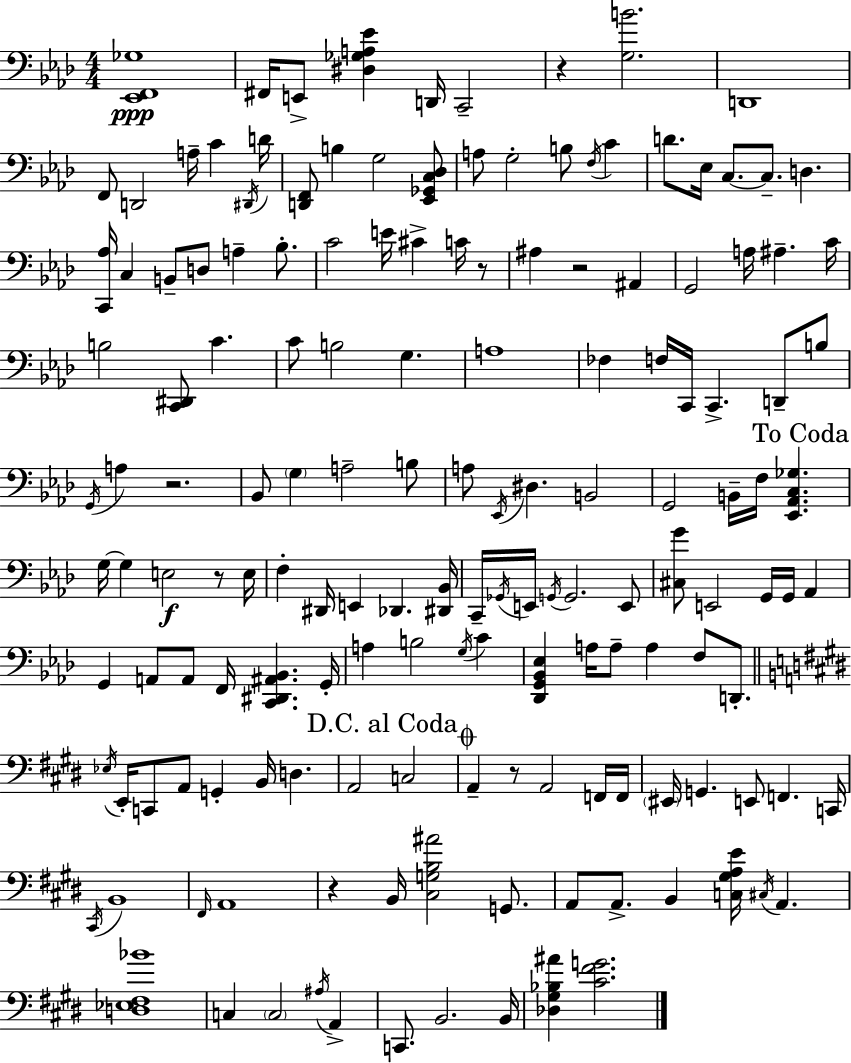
{
  \clef bass
  \numericTimeSignature
  \time 4/4
  \key f \minor
  <ees, f, ges>1\ppp | fis,16 e,8-> <dis ges a ees'>4 d,16 c,2-- | r4 <g b'>2. | d,1 | \break f,8 d,2 a16-- c'4 \acciaccatura { dis,16 } d'16 | <d, f,>8 b4 g2 <ees, ges, c des>8 | a8 g2-. b8 \acciaccatura { f16 } c'4 | d'8. ees16 c8.~ c8.-- d4. | \break <c, aes>16 c4 b,8-- d8 a4-- bes8.-. | c'2 e'16 cis'4-> c'16 r8 | ais4 r2 ais,4 | g,2 a16 ais4.-- c'16 | \break b2 <c, dis,>8 c'4. | c'8 b2 g4. | a1 | fes4 f16 c,16 c,4.-> d,8-- b8 | \break \acciaccatura { g,16 } a4 r2. | bes,8 \parenthesize g4 a2-- b8 | a8 \acciaccatura { ees,16 } dis4. b,2 | g,2 b,16-- f16 <ees, aes, c ges>4. | \break \once \override Score.RehearsalMark.break-visibility = #begin-of-line-invisible \once \override Score.RehearsalMark.self-alignment-X = #RIGHT \mark "To Coda" g16~ g4 e2\f r8 e16 | f4-. dis,16 e,4 des,4. <dis, bes,>16 | c,16-- \acciaccatura { ges,16 } e,16 \acciaccatura { g,16 } g,2. e,8 | <cis g'>8 e,2 g,16 g,16 aes,4 | \break g,4 a,8 a,8 f,16 <c, dis, ais, bes,>4. g,16-. | a4 b2 \acciaccatura { g16 } c'4 | <des, g, bes, ees>4 a16 a8-- a4 f8 d,8.-. | \bar "||" \break \key e \major \acciaccatura { ees16 } e,16-. c,8 a,8 g,4-. b,16 d4. | a,2 c2 | \once \override Score.RehearsalMark.break-visibility = #begin-of-line-invisible \once \override Score.RehearsalMark.self-alignment-X = #RIGHT \mark "D.C. al Coda" <>^\markup { \musicglyph "scripts.coda" } a,4-- r8 a,2 f,16 f,16 | \parenthesize eis,16 g,4. e,8 f,4. c,16 | \break \acciaccatura { cis,16 } b,1 | \grace { fis,16 } a,1 | r4 b,16 <cis g b ais'>2 g,8. | a,8 a,8.-> b,4 <c gis a e'>16 \acciaccatura { cis16 } a,4. | \break <d ees fis bes'>1 | c4 \parenthesize c2 \acciaccatura { ais16 } a,4-> | c,8. b,2. b,16 | <des gis bes ais'>4 <cis' fis' g'>2. | \break \bar "|."
}